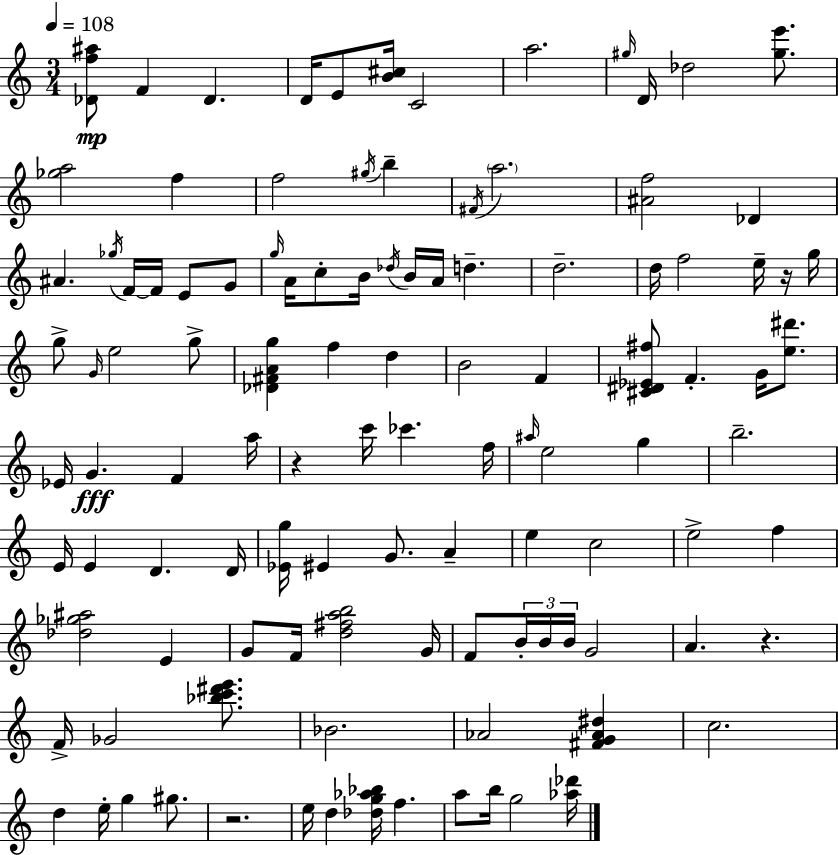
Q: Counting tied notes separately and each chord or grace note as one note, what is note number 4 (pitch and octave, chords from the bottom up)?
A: D4